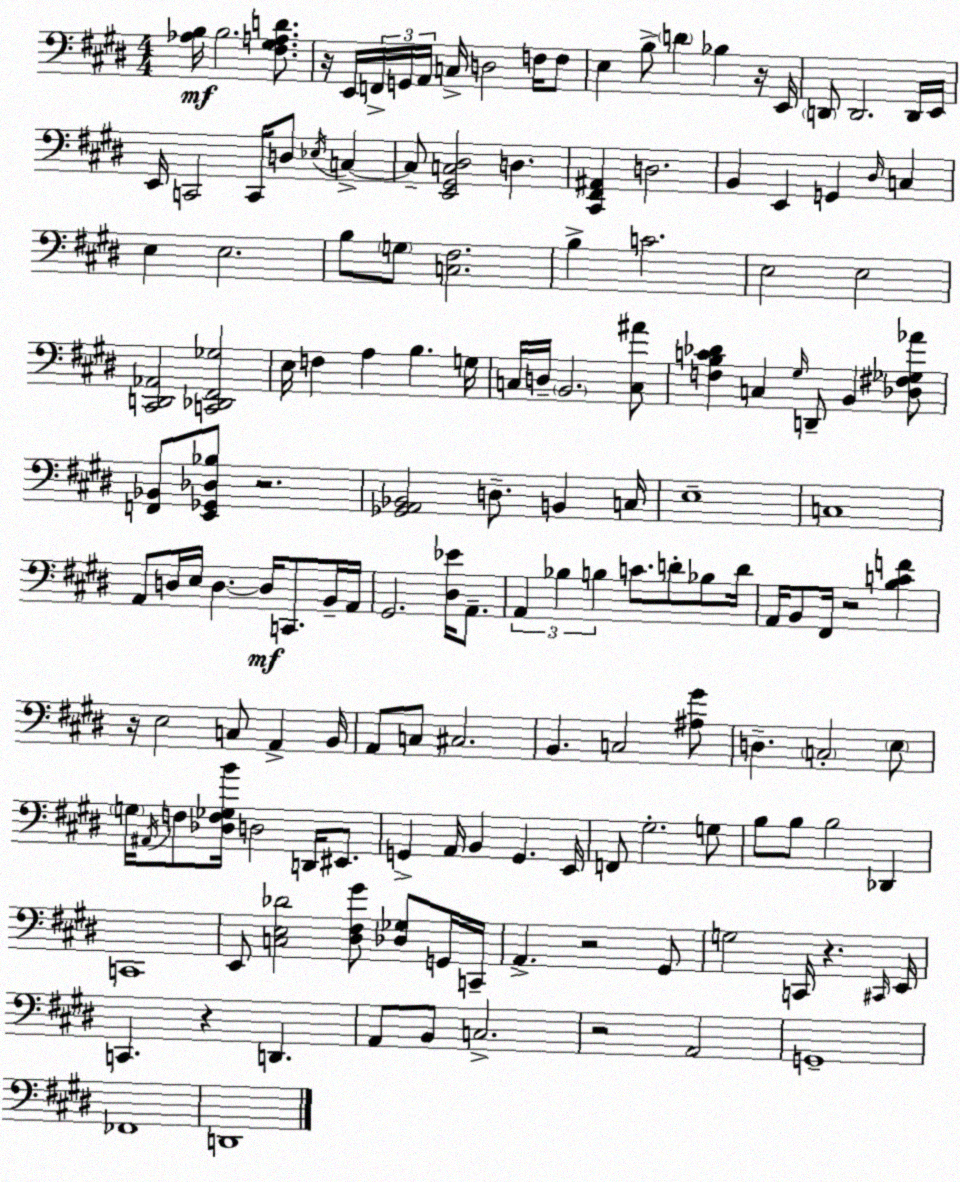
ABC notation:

X:1
T:
M:4/4
L:1/8
K:E clef=bass
!mf![_A,B,]/2 B,6 [F,G,=A,=D]3/2 | z/2 E,,/2 (3!accent!=F,,/2 =G,,/2 A,,/2 !accent!=C,/2 =D,4 =F,/2 =F, | E,2 !accent!B, =D2 _B,2 z/2 E,,/2 | =D,, =D,,6 =D,,/2 E,,/2 |
E,,/2 =C,,4 =C,,/2 =D, {/_E,/2} !accent!=C,2- | !tenuto!=C, [E,,G,,=C,D,]4 =D,3 | [C,,F,,^A,,]2 =D,6 | B,,2 E,,2 =G,,2 {D,/2} =C,2 |
E,2 E,6 | B, =G, [=C,F,]6 | !accent!B,2 =C6 | E,4 E,4 |
[C,,=D,,_A,,]4 [=C,,_D,,F,,_G,]4 | E,/2 =F,2 A,2 B,3 =G,/2 | =C,/2 !tenuto!=D,/2 B,,6 [=C,^A] | [=F,B,=C_D]2 =C,2 {G,/2} !tenuto!=D,, B,,2 [_D,^F,_G,_A] |
[=F,,_B,,] [E,,_G,,_D,_B,] z6 | [_G,,A,,_B,,]4 !tenuto!=D,3/2 =B,,2 =C,/2 | !tenuto!E,8 | =C,8 |
A,, =D,/2 E,/2 =D,3- !mf!=D,/2 =C,,3/2 !tenuto!B,,/2 A,,/2 | G,,6 [D,_E]/2 !tenuto!A,,3/2 | (3A,,2 _B,2 =B,2 =C3/2 .=D _B, =D/2 | A,,/2 B,, F,,/2 z4 [B,=C=F]2 |
z/2 E,4 =C, !accent!A,,2 B,,/2 | A,, =C, ^C,6 | B,,3 =C,4 [^A,G] | !tenuto!=D,3 .=C,4 E, |
=G,/2 {/^A,,/2} =F, [_D,=F,_G,B]/2 =D,4 =D,,/2 ^E,,3/2 | !accent!=G,,2 A,,/2 B,,2 =G,,3 E,,/2 | =F,, .G,6 =G, | B, B, B,4 _D,,2 |
=C,,8 | E,, [=C,E,_D]4 [^D,F,G] [_D,_G,] =G,,/2 !tenuto!=C,,/2 | !accent!A,,3 z4 G,, | =G,4 =C,,/2 z3 {^C,,/2} E,,/2 |
=C,,3 z2 =D,,3 | A,, B,, !accent!=C,6 | z4 A,,4 | !tenuto!=G,,8 |
_F,,8 | =D,,8 |]